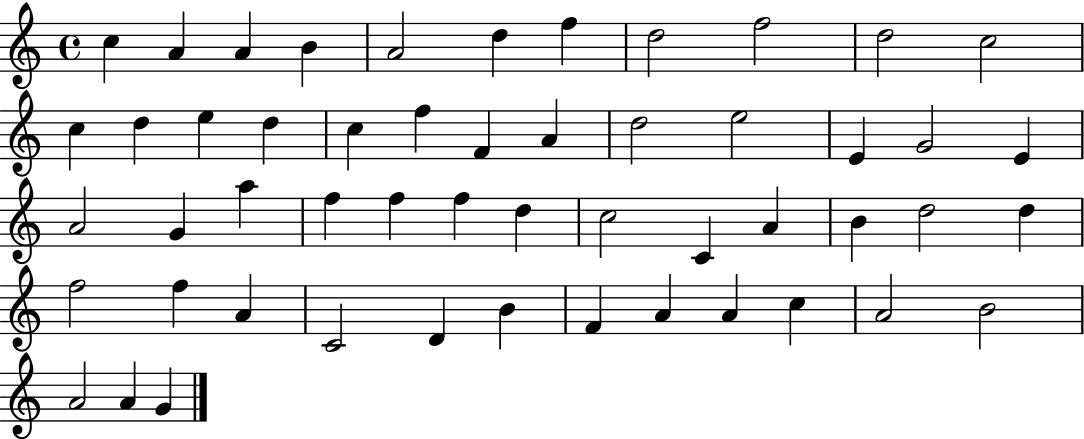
C5/q A4/q A4/q B4/q A4/h D5/q F5/q D5/h F5/h D5/h C5/h C5/q D5/q E5/q D5/q C5/q F5/q F4/q A4/q D5/h E5/h E4/q G4/h E4/q A4/h G4/q A5/q F5/q F5/q F5/q D5/q C5/h C4/q A4/q B4/q D5/h D5/q F5/h F5/q A4/q C4/h D4/q B4/q F4/q A4/q A4/q C5/q A4/h B4/h A4/h A4/q G4/q